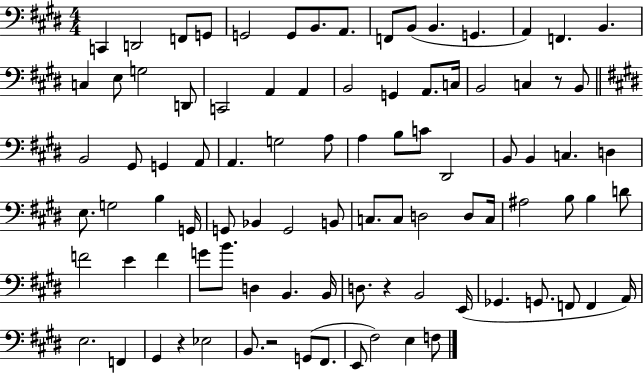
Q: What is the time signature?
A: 4/4